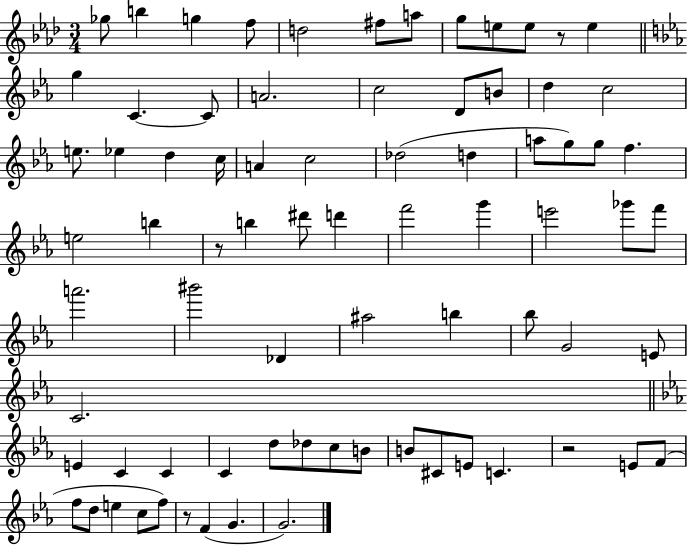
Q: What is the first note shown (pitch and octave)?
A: Gb5